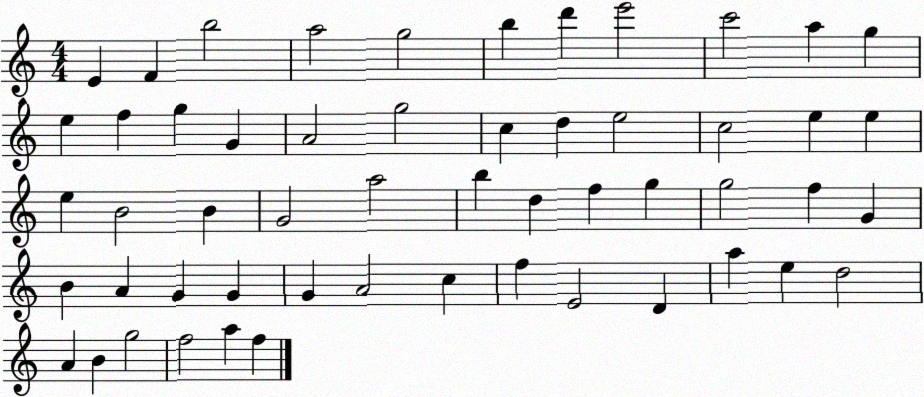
X:1
T:
M:4/4
L:1/8
K:C
E2 F2 b4 | a4 g4 | b2 d'2 e'4 | c'4 a2 g2 |
e2 f2 g2 G2 | A4 g4 | c2 d2 e4 | c4 e2 e2 |
e2 B4 B2 | G4 a4 | b2 d2 f2 g2 | g4 f2 G2 |
B2 A2 G2 G2 | G2 A4 c2 | f2 E4 D2 | a2 e2 d4 |
A2 B2 g4 | f4 a2 f2 |]